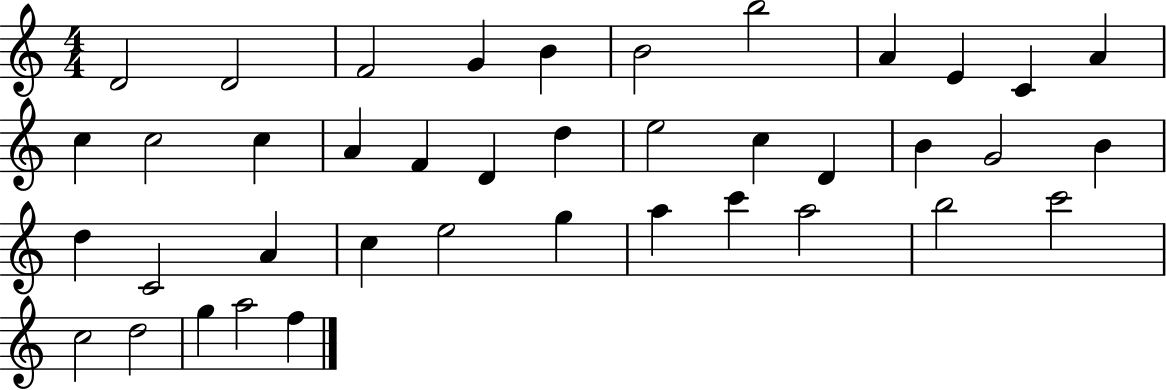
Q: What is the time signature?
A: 4/4